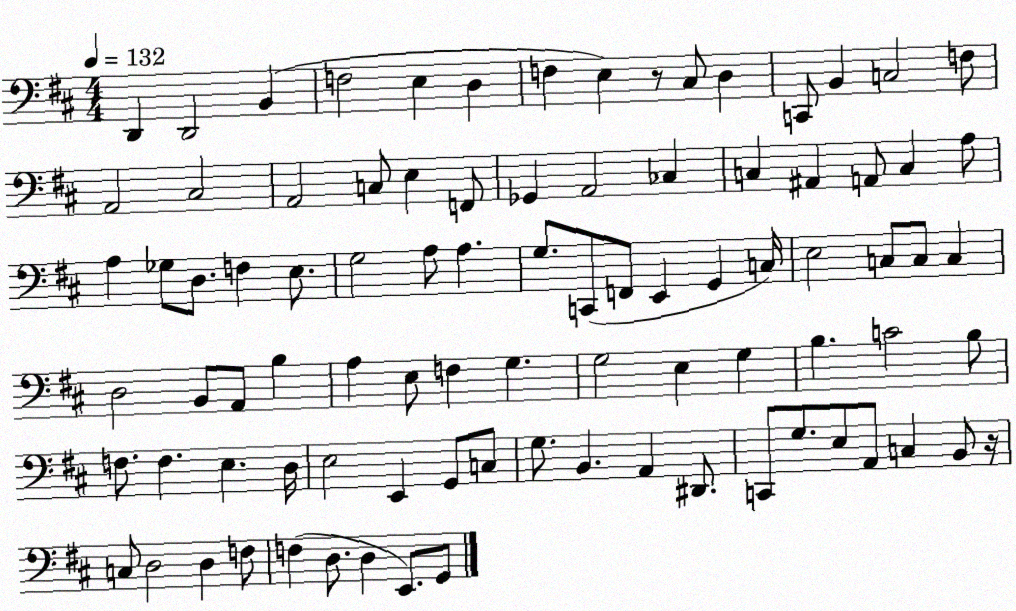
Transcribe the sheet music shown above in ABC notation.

X:1
T:
M:4/4
L:1/8
Q:1/4=132
K:D clef=bass
D,,2 D,,4 (B,,2 | =F,4 E,2 D,2 | =F,2 E,2) z C, D,2 | =C,, B,,2 =C,4 =F, |
A,,4 C,4 | A,,4 =C, E,2 =F,, | _G,,2 A,,4 _C,2 | =C,2 ^A,,2 =A,, =C,2 =A, |
A,2 _G, D,3/2 =F,2 E,3/2 | G,4 A, A,3 | G,3/2 (=C,, =F,, E,,2 G,,2 =C,/2) | E,4 =C, =C, =C,2 |
D,4 B,, A,, B,2 | A,2 E, =F,2 G,3 | G,4 E,2 G,2 | B,3 =C4 B, |
=F,3/2 =F,3 E,3 D,/2 | E,4 E,,2 G,, =C, | G,3/2 B,,3 A,,2 ^D,,3/2 | =C,, G,3/2 E, A,, =C,2 B,, z/2 |
=C, D,4 D,2 =F, | (=F,2 D,3/2 D,2 E,,3/2) G,, |]